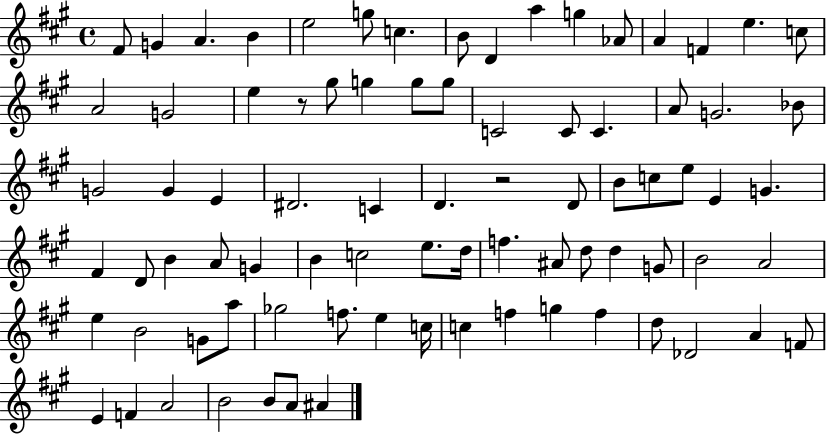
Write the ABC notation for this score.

X:1
T:
M:C
L:1/8
K:A
F =G2 A3 B2 | e4 =g =c3 | B D2 a2 =g2 _A | A2 =F2 e3 =c |
A4 =G4 | e2 z g =g2 =g =g | =C4 =C =C3 | A =G6 _B |
=G4 =G2 E2 | ^D6 =C2 | D3 z4 D | B =c e E2 =G3 |
F2 D B2 A =G2 | B2 =c4 e3/2 d/2 | =f3 ^A d d2 =G | B4 A4 |
e2 B4 =G a | _g4 =f3/2 e2 =c/2 | =c2 =f2 =g2 =f2 | d _D4 A2 =F |
E2 =F2 A4 | B4 B A ^A2 |]